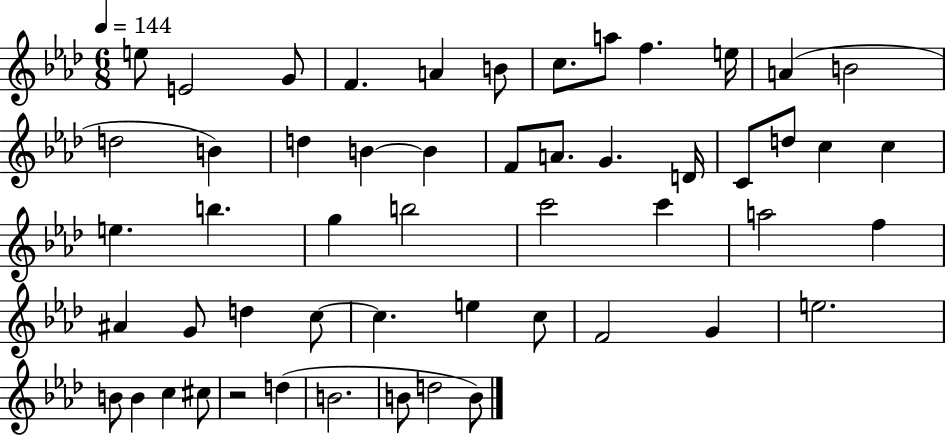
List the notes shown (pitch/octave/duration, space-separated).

E5/e E4/h G4/e F4/q. A4/q B4/e C5/e. A5/e F5/q. E5/s A4/q B4/h D5/h B4/q D5/q B4/q B4/q F4/e A4/e. G4/q. D4/s C4/e D5/e C5/q C5/q E5/q. B5/q. G5/q B5/h C6/h C6/q A5/h F5/q A#4/q G4/e D5/q C5/e C5/q. E5/q C5/e F4/h G4/q E5/h. B4/e B4/q C5/q C#5/e R/h D5/q B4/h. B4/e D5/h B4/e